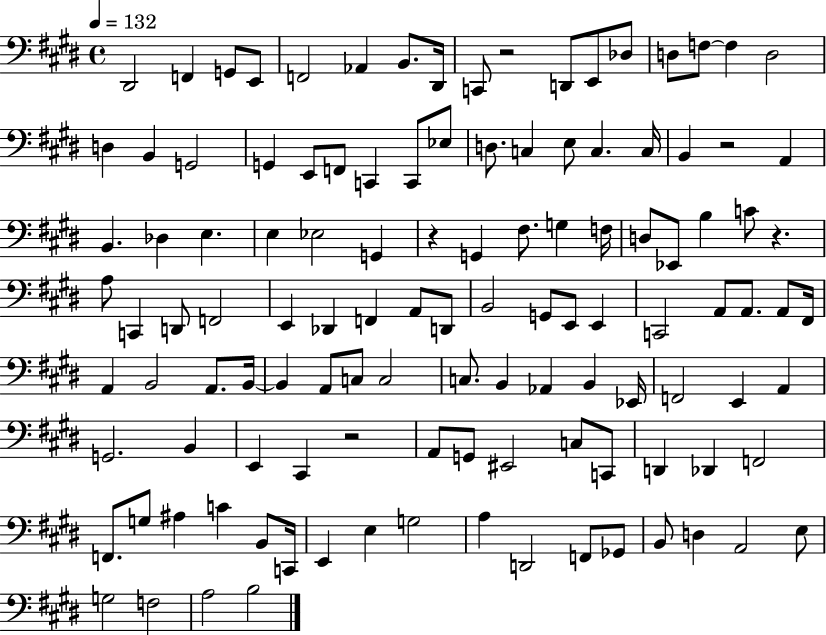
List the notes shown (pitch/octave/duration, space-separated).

D#2/h F2/q G2/e E2/e F2/h Ab2/q B2/e. D#2/s C2/e R/h D2/e E2/e Db3/e D3/e F3/e F3/q D3/h D3/q B2/q G2/h G2/q E2/e F2/e C2/q C2/e Eb3/e D3/e. C3/q E3/e C3/q. C3/s B2/q R/h A2/q B2/q. Db3/q E3/q. E3/q Eb3/h G2/q R/q G2/q F#3/e. G3/q F3/s D3/e Eb2/e B3/q C4/e R/q. A3/e C2/q D2/e F2/h E2/q Db2/q F2/q A2/e D2/e B2/h G2/e E2/e E2/q C2/h A2/e A2/e. A2/e F#2/s A2/q B2/h A2/e. B2/s B2/q A2/e C3/e C3/h C3/e. B2/q Ab2/q B2/q Eb2/s F2/h E2/q A2/q G2/h. B2/q E2/q C#2/q R/h A2/e G2/e E#2/h C3/e C2/e D2/q Db2/q F2/h F2/e. G3/e A#3/q C4/q B2/e C2/s E2/q E3/q G3/h A3/q D2/h F2/e Gb2/e B2/e D3/q A2/h E3/e G3/h F3/h A3/h B3/h